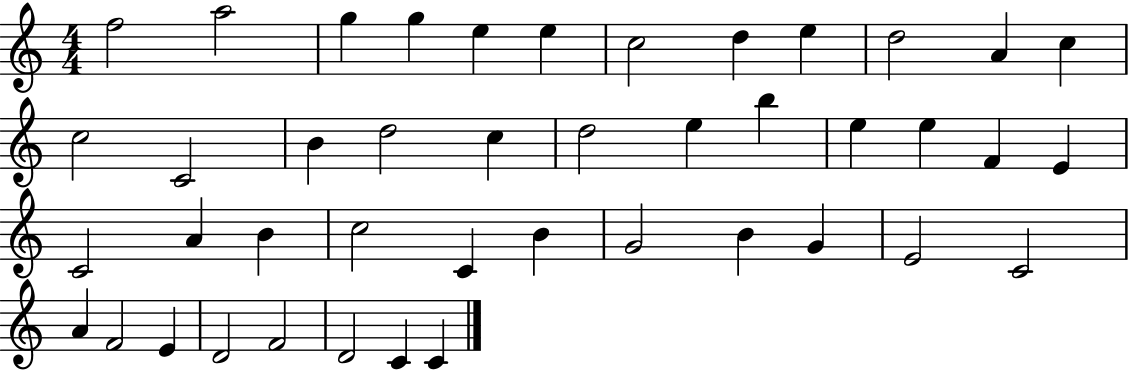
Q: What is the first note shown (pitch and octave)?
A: F5